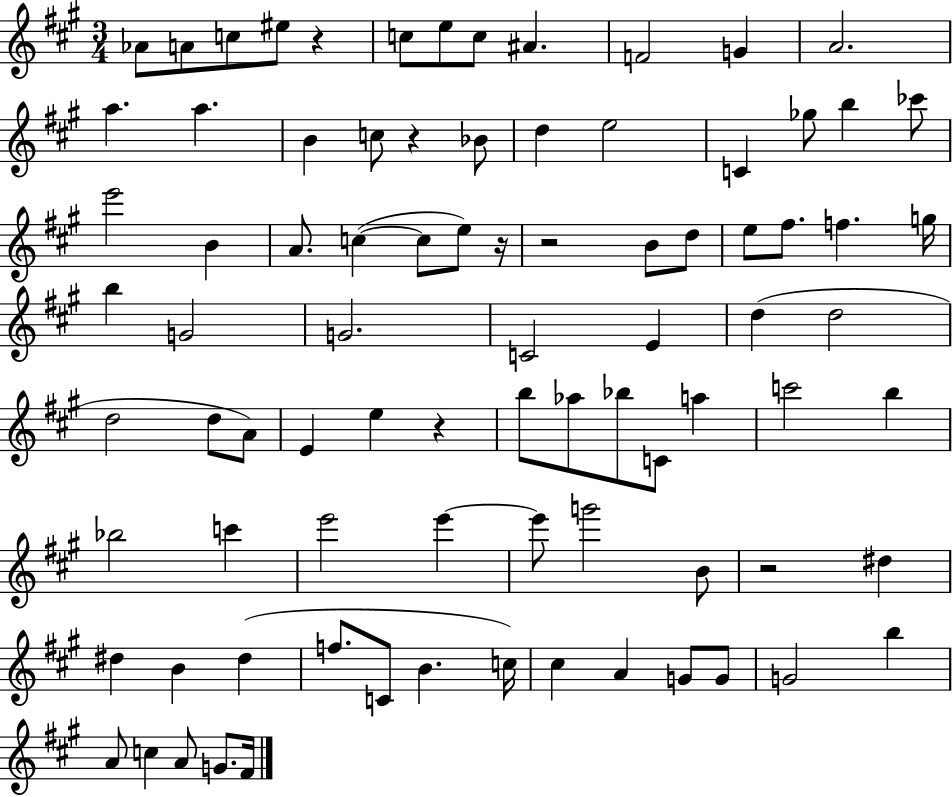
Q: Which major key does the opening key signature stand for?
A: A major